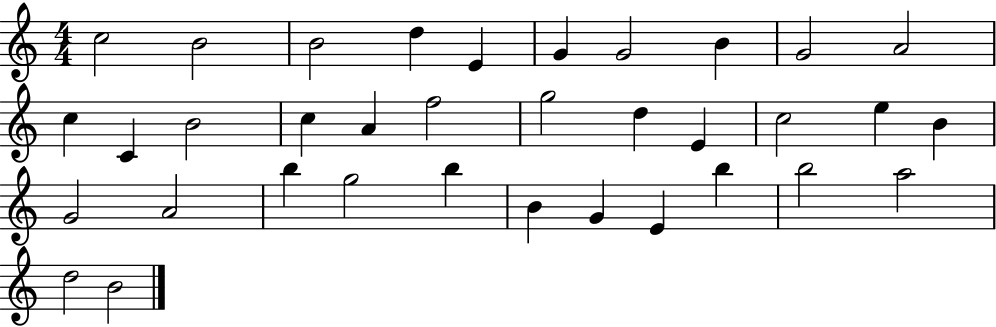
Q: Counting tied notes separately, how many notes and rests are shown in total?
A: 35